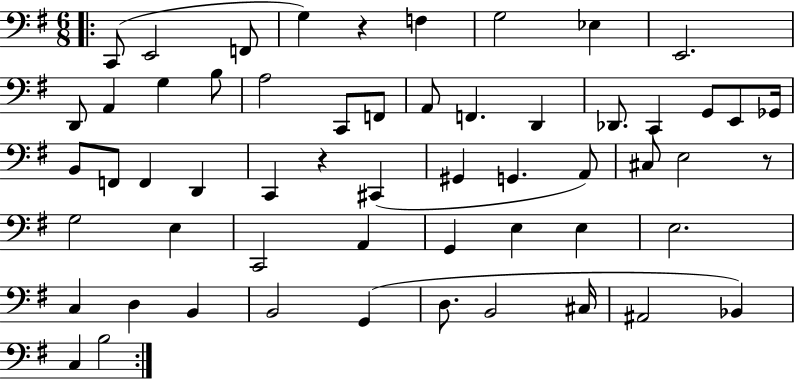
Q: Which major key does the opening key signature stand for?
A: G major